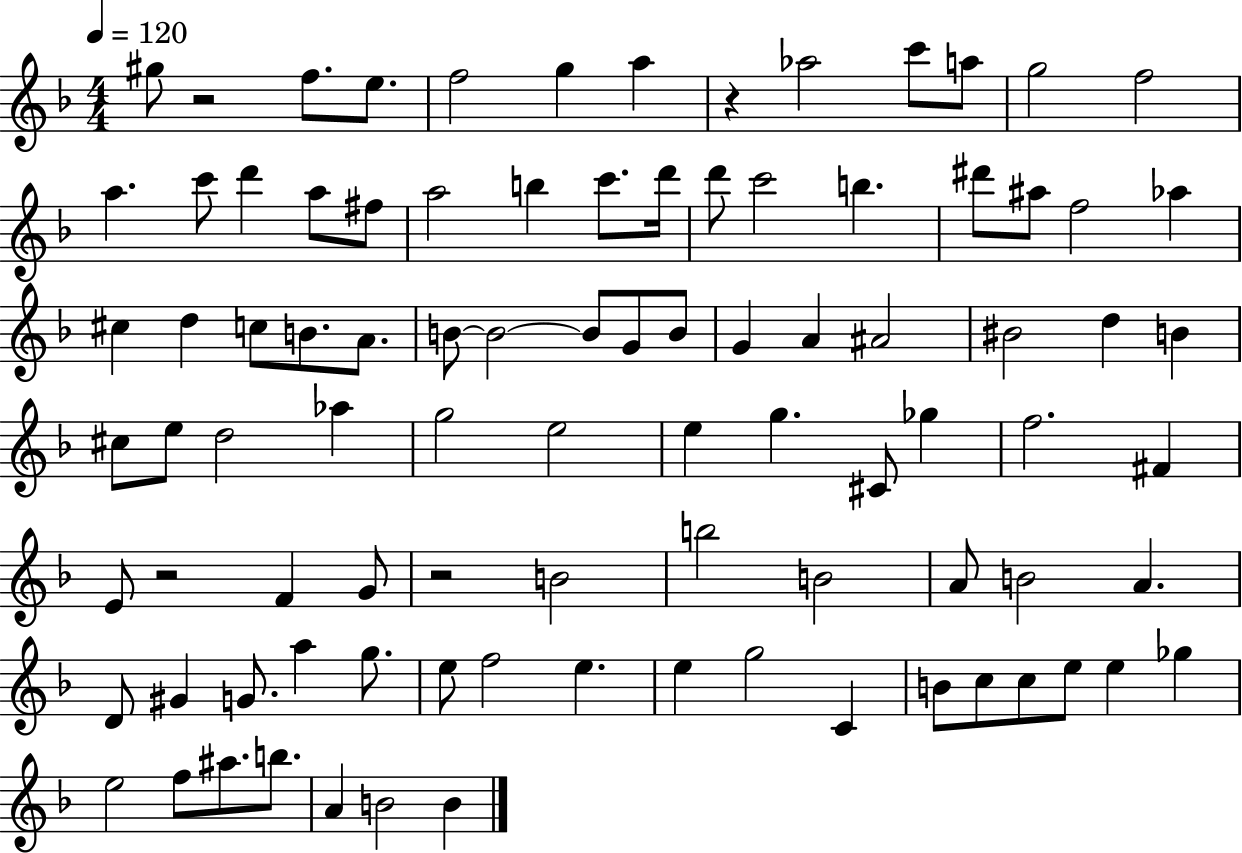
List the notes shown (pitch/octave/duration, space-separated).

G#5/e R/h F5/e. E5/e. F5/h G5/q A5/q R/q Ab5/h C6/e A5/e G5/h F5/h A5/q. C6/e D6/q A5/e F#5/e A5/h B5/q C6/e. D6/s D6/e C6/h B5/q. D#6/e A#5/e F5/h Ab5/q C#5/q D5/q C5/e B4/e. A4/e. B4/e B4/h B4/e G4/e B4/e G4/q A4/q A#4/h B#4/h D5/q B4/q C#5/e E5/e D5/h Ab5/q G5/h E5/h E5/q G5/q. C#4/e Gb5/q F5/h. F#4/q E4/e R/h F4/q G4/e R/h B4/h B5/h B4/h A4/e B4/h A4/q. D4/e G#4/q G4/e. A5/q G5/e. E5/e F5/h E5/q. E5/q G5/h C4/q B4/e C5/e C5/e E5/e E5/q Gb5/q E5/h F5/e A#5/e. B5/e. A4/q B4/h B4/q